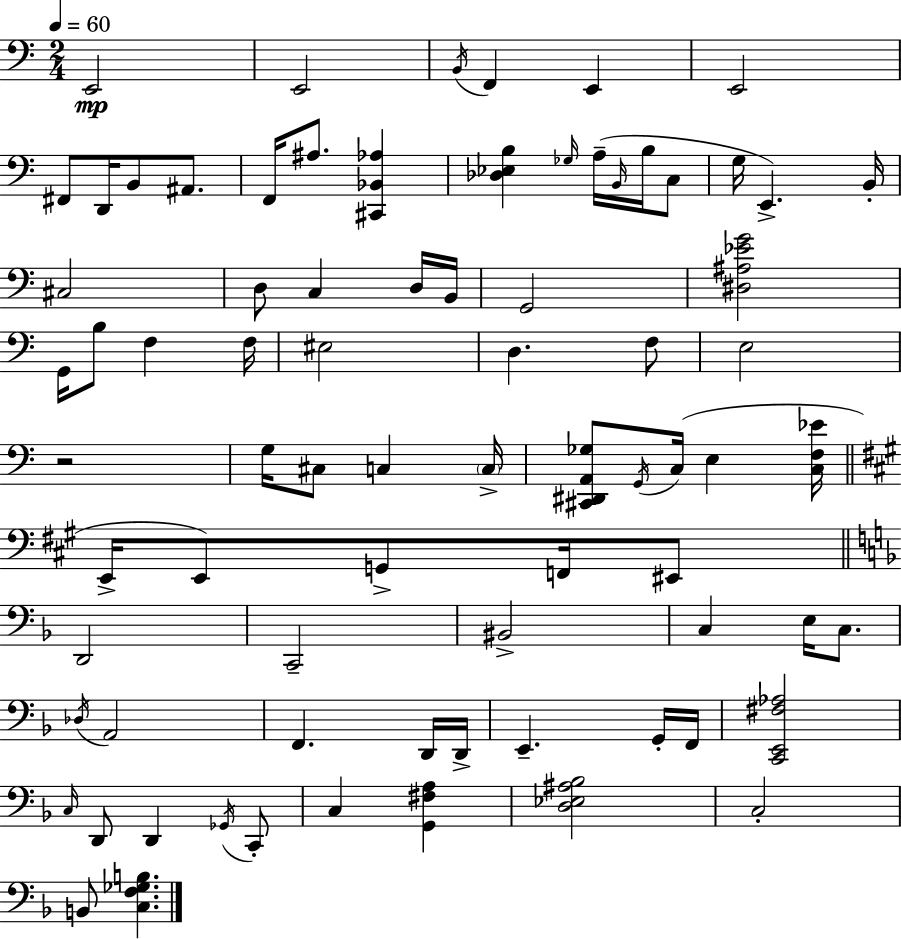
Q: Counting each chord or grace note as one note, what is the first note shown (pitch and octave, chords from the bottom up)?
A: E2